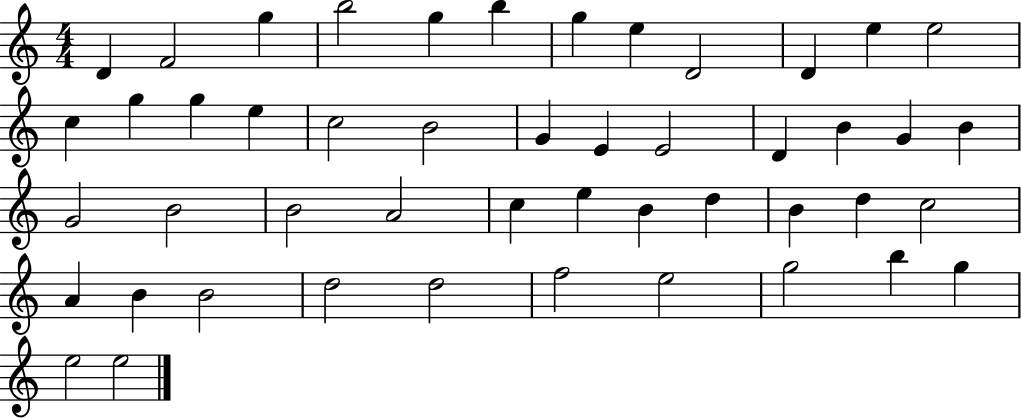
{
  \clef treble
  \numericTimeSignature
  \time 4/4
  \key c \major
  d'4 f'2 g''4 | b''2 g''4 b''4 | g''4 e''4 d'2 | d'4 e''4 e''2 | \break c''4 g''4 g''4 e''4 | c''2 b'2 | g'4 e'4 e'2 | d'4 b'4 g'4 b'4 | \break g'2 b'2 | b'2 a'2 | c''4 e''4 b'4 d''4 | b'4 d''4 c''2 | \break a'4 b'4 b'2 | d''2 d''2 | f''2 e''2 | g''2 b''4 g''4 | \break e''2 e''2 | \bar "|."
}